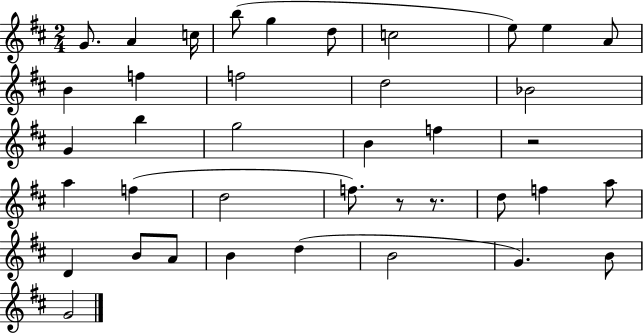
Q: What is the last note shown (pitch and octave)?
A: G4